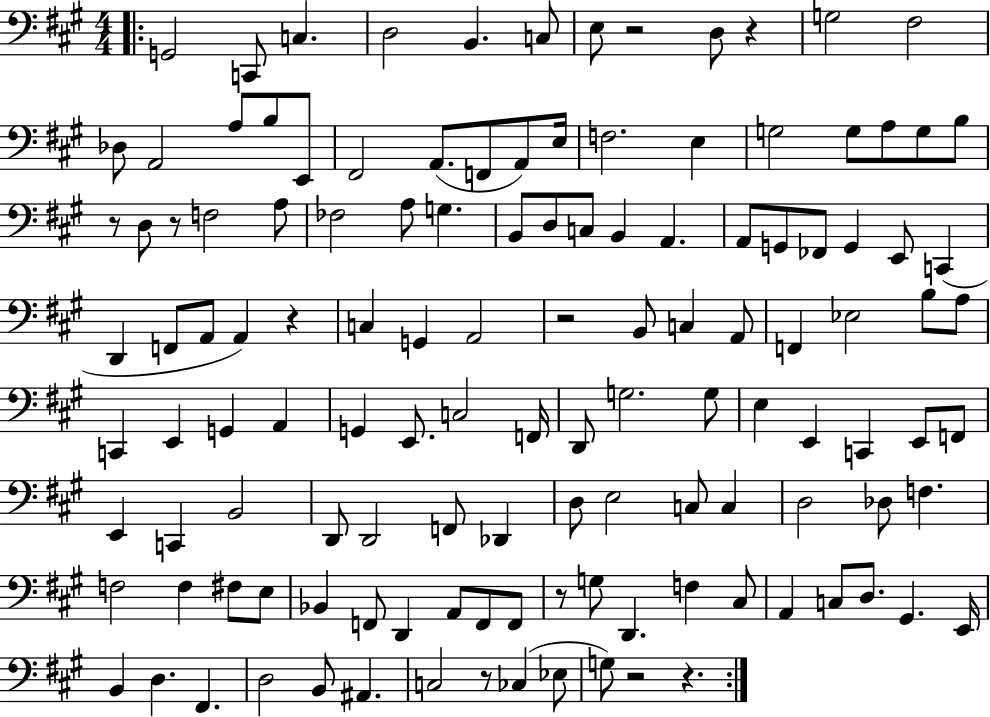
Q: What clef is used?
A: bass